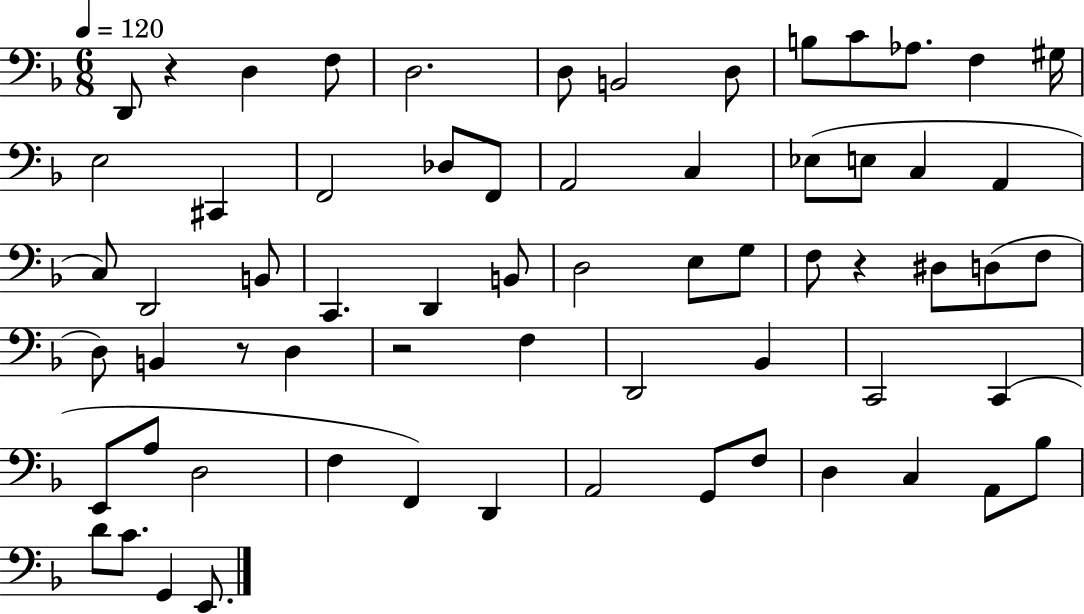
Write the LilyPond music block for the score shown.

{
  \clef bass
  \numericTimeSignature
  \time 6/8
  \key f \major
  \tempo 4 = 120
  d,8 r4 d4 f8 | d2. | d8 b,2 d8 | b8 c'8 aes8. f4 gis16 | \break e2 cis,4 | f,2 des8 f,8 | a,2 c4 | ees8( e8 c4 a,4 | \break c8) d,2 b,8 | c,4. d,4 b,8 | d2 e8 g8 | f8 r4 dis8 d8( f8 | \break d8) b,4 r8 d4 | r2 f4 | d,2 bes,4 | c,2 c,4( | \break e,8 a8 d2 | f4 f,4) d,4 | a,2 g,8 f8 | d4 c4 a,8 bes8 | \break d'8 c'8. g,4 e,8. | \bar "|."
}